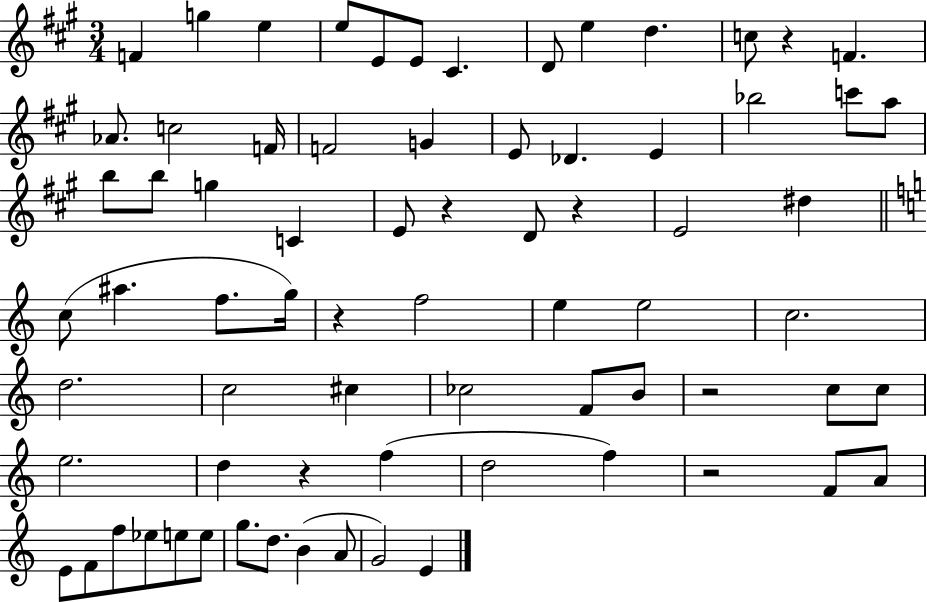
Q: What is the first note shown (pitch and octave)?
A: F4